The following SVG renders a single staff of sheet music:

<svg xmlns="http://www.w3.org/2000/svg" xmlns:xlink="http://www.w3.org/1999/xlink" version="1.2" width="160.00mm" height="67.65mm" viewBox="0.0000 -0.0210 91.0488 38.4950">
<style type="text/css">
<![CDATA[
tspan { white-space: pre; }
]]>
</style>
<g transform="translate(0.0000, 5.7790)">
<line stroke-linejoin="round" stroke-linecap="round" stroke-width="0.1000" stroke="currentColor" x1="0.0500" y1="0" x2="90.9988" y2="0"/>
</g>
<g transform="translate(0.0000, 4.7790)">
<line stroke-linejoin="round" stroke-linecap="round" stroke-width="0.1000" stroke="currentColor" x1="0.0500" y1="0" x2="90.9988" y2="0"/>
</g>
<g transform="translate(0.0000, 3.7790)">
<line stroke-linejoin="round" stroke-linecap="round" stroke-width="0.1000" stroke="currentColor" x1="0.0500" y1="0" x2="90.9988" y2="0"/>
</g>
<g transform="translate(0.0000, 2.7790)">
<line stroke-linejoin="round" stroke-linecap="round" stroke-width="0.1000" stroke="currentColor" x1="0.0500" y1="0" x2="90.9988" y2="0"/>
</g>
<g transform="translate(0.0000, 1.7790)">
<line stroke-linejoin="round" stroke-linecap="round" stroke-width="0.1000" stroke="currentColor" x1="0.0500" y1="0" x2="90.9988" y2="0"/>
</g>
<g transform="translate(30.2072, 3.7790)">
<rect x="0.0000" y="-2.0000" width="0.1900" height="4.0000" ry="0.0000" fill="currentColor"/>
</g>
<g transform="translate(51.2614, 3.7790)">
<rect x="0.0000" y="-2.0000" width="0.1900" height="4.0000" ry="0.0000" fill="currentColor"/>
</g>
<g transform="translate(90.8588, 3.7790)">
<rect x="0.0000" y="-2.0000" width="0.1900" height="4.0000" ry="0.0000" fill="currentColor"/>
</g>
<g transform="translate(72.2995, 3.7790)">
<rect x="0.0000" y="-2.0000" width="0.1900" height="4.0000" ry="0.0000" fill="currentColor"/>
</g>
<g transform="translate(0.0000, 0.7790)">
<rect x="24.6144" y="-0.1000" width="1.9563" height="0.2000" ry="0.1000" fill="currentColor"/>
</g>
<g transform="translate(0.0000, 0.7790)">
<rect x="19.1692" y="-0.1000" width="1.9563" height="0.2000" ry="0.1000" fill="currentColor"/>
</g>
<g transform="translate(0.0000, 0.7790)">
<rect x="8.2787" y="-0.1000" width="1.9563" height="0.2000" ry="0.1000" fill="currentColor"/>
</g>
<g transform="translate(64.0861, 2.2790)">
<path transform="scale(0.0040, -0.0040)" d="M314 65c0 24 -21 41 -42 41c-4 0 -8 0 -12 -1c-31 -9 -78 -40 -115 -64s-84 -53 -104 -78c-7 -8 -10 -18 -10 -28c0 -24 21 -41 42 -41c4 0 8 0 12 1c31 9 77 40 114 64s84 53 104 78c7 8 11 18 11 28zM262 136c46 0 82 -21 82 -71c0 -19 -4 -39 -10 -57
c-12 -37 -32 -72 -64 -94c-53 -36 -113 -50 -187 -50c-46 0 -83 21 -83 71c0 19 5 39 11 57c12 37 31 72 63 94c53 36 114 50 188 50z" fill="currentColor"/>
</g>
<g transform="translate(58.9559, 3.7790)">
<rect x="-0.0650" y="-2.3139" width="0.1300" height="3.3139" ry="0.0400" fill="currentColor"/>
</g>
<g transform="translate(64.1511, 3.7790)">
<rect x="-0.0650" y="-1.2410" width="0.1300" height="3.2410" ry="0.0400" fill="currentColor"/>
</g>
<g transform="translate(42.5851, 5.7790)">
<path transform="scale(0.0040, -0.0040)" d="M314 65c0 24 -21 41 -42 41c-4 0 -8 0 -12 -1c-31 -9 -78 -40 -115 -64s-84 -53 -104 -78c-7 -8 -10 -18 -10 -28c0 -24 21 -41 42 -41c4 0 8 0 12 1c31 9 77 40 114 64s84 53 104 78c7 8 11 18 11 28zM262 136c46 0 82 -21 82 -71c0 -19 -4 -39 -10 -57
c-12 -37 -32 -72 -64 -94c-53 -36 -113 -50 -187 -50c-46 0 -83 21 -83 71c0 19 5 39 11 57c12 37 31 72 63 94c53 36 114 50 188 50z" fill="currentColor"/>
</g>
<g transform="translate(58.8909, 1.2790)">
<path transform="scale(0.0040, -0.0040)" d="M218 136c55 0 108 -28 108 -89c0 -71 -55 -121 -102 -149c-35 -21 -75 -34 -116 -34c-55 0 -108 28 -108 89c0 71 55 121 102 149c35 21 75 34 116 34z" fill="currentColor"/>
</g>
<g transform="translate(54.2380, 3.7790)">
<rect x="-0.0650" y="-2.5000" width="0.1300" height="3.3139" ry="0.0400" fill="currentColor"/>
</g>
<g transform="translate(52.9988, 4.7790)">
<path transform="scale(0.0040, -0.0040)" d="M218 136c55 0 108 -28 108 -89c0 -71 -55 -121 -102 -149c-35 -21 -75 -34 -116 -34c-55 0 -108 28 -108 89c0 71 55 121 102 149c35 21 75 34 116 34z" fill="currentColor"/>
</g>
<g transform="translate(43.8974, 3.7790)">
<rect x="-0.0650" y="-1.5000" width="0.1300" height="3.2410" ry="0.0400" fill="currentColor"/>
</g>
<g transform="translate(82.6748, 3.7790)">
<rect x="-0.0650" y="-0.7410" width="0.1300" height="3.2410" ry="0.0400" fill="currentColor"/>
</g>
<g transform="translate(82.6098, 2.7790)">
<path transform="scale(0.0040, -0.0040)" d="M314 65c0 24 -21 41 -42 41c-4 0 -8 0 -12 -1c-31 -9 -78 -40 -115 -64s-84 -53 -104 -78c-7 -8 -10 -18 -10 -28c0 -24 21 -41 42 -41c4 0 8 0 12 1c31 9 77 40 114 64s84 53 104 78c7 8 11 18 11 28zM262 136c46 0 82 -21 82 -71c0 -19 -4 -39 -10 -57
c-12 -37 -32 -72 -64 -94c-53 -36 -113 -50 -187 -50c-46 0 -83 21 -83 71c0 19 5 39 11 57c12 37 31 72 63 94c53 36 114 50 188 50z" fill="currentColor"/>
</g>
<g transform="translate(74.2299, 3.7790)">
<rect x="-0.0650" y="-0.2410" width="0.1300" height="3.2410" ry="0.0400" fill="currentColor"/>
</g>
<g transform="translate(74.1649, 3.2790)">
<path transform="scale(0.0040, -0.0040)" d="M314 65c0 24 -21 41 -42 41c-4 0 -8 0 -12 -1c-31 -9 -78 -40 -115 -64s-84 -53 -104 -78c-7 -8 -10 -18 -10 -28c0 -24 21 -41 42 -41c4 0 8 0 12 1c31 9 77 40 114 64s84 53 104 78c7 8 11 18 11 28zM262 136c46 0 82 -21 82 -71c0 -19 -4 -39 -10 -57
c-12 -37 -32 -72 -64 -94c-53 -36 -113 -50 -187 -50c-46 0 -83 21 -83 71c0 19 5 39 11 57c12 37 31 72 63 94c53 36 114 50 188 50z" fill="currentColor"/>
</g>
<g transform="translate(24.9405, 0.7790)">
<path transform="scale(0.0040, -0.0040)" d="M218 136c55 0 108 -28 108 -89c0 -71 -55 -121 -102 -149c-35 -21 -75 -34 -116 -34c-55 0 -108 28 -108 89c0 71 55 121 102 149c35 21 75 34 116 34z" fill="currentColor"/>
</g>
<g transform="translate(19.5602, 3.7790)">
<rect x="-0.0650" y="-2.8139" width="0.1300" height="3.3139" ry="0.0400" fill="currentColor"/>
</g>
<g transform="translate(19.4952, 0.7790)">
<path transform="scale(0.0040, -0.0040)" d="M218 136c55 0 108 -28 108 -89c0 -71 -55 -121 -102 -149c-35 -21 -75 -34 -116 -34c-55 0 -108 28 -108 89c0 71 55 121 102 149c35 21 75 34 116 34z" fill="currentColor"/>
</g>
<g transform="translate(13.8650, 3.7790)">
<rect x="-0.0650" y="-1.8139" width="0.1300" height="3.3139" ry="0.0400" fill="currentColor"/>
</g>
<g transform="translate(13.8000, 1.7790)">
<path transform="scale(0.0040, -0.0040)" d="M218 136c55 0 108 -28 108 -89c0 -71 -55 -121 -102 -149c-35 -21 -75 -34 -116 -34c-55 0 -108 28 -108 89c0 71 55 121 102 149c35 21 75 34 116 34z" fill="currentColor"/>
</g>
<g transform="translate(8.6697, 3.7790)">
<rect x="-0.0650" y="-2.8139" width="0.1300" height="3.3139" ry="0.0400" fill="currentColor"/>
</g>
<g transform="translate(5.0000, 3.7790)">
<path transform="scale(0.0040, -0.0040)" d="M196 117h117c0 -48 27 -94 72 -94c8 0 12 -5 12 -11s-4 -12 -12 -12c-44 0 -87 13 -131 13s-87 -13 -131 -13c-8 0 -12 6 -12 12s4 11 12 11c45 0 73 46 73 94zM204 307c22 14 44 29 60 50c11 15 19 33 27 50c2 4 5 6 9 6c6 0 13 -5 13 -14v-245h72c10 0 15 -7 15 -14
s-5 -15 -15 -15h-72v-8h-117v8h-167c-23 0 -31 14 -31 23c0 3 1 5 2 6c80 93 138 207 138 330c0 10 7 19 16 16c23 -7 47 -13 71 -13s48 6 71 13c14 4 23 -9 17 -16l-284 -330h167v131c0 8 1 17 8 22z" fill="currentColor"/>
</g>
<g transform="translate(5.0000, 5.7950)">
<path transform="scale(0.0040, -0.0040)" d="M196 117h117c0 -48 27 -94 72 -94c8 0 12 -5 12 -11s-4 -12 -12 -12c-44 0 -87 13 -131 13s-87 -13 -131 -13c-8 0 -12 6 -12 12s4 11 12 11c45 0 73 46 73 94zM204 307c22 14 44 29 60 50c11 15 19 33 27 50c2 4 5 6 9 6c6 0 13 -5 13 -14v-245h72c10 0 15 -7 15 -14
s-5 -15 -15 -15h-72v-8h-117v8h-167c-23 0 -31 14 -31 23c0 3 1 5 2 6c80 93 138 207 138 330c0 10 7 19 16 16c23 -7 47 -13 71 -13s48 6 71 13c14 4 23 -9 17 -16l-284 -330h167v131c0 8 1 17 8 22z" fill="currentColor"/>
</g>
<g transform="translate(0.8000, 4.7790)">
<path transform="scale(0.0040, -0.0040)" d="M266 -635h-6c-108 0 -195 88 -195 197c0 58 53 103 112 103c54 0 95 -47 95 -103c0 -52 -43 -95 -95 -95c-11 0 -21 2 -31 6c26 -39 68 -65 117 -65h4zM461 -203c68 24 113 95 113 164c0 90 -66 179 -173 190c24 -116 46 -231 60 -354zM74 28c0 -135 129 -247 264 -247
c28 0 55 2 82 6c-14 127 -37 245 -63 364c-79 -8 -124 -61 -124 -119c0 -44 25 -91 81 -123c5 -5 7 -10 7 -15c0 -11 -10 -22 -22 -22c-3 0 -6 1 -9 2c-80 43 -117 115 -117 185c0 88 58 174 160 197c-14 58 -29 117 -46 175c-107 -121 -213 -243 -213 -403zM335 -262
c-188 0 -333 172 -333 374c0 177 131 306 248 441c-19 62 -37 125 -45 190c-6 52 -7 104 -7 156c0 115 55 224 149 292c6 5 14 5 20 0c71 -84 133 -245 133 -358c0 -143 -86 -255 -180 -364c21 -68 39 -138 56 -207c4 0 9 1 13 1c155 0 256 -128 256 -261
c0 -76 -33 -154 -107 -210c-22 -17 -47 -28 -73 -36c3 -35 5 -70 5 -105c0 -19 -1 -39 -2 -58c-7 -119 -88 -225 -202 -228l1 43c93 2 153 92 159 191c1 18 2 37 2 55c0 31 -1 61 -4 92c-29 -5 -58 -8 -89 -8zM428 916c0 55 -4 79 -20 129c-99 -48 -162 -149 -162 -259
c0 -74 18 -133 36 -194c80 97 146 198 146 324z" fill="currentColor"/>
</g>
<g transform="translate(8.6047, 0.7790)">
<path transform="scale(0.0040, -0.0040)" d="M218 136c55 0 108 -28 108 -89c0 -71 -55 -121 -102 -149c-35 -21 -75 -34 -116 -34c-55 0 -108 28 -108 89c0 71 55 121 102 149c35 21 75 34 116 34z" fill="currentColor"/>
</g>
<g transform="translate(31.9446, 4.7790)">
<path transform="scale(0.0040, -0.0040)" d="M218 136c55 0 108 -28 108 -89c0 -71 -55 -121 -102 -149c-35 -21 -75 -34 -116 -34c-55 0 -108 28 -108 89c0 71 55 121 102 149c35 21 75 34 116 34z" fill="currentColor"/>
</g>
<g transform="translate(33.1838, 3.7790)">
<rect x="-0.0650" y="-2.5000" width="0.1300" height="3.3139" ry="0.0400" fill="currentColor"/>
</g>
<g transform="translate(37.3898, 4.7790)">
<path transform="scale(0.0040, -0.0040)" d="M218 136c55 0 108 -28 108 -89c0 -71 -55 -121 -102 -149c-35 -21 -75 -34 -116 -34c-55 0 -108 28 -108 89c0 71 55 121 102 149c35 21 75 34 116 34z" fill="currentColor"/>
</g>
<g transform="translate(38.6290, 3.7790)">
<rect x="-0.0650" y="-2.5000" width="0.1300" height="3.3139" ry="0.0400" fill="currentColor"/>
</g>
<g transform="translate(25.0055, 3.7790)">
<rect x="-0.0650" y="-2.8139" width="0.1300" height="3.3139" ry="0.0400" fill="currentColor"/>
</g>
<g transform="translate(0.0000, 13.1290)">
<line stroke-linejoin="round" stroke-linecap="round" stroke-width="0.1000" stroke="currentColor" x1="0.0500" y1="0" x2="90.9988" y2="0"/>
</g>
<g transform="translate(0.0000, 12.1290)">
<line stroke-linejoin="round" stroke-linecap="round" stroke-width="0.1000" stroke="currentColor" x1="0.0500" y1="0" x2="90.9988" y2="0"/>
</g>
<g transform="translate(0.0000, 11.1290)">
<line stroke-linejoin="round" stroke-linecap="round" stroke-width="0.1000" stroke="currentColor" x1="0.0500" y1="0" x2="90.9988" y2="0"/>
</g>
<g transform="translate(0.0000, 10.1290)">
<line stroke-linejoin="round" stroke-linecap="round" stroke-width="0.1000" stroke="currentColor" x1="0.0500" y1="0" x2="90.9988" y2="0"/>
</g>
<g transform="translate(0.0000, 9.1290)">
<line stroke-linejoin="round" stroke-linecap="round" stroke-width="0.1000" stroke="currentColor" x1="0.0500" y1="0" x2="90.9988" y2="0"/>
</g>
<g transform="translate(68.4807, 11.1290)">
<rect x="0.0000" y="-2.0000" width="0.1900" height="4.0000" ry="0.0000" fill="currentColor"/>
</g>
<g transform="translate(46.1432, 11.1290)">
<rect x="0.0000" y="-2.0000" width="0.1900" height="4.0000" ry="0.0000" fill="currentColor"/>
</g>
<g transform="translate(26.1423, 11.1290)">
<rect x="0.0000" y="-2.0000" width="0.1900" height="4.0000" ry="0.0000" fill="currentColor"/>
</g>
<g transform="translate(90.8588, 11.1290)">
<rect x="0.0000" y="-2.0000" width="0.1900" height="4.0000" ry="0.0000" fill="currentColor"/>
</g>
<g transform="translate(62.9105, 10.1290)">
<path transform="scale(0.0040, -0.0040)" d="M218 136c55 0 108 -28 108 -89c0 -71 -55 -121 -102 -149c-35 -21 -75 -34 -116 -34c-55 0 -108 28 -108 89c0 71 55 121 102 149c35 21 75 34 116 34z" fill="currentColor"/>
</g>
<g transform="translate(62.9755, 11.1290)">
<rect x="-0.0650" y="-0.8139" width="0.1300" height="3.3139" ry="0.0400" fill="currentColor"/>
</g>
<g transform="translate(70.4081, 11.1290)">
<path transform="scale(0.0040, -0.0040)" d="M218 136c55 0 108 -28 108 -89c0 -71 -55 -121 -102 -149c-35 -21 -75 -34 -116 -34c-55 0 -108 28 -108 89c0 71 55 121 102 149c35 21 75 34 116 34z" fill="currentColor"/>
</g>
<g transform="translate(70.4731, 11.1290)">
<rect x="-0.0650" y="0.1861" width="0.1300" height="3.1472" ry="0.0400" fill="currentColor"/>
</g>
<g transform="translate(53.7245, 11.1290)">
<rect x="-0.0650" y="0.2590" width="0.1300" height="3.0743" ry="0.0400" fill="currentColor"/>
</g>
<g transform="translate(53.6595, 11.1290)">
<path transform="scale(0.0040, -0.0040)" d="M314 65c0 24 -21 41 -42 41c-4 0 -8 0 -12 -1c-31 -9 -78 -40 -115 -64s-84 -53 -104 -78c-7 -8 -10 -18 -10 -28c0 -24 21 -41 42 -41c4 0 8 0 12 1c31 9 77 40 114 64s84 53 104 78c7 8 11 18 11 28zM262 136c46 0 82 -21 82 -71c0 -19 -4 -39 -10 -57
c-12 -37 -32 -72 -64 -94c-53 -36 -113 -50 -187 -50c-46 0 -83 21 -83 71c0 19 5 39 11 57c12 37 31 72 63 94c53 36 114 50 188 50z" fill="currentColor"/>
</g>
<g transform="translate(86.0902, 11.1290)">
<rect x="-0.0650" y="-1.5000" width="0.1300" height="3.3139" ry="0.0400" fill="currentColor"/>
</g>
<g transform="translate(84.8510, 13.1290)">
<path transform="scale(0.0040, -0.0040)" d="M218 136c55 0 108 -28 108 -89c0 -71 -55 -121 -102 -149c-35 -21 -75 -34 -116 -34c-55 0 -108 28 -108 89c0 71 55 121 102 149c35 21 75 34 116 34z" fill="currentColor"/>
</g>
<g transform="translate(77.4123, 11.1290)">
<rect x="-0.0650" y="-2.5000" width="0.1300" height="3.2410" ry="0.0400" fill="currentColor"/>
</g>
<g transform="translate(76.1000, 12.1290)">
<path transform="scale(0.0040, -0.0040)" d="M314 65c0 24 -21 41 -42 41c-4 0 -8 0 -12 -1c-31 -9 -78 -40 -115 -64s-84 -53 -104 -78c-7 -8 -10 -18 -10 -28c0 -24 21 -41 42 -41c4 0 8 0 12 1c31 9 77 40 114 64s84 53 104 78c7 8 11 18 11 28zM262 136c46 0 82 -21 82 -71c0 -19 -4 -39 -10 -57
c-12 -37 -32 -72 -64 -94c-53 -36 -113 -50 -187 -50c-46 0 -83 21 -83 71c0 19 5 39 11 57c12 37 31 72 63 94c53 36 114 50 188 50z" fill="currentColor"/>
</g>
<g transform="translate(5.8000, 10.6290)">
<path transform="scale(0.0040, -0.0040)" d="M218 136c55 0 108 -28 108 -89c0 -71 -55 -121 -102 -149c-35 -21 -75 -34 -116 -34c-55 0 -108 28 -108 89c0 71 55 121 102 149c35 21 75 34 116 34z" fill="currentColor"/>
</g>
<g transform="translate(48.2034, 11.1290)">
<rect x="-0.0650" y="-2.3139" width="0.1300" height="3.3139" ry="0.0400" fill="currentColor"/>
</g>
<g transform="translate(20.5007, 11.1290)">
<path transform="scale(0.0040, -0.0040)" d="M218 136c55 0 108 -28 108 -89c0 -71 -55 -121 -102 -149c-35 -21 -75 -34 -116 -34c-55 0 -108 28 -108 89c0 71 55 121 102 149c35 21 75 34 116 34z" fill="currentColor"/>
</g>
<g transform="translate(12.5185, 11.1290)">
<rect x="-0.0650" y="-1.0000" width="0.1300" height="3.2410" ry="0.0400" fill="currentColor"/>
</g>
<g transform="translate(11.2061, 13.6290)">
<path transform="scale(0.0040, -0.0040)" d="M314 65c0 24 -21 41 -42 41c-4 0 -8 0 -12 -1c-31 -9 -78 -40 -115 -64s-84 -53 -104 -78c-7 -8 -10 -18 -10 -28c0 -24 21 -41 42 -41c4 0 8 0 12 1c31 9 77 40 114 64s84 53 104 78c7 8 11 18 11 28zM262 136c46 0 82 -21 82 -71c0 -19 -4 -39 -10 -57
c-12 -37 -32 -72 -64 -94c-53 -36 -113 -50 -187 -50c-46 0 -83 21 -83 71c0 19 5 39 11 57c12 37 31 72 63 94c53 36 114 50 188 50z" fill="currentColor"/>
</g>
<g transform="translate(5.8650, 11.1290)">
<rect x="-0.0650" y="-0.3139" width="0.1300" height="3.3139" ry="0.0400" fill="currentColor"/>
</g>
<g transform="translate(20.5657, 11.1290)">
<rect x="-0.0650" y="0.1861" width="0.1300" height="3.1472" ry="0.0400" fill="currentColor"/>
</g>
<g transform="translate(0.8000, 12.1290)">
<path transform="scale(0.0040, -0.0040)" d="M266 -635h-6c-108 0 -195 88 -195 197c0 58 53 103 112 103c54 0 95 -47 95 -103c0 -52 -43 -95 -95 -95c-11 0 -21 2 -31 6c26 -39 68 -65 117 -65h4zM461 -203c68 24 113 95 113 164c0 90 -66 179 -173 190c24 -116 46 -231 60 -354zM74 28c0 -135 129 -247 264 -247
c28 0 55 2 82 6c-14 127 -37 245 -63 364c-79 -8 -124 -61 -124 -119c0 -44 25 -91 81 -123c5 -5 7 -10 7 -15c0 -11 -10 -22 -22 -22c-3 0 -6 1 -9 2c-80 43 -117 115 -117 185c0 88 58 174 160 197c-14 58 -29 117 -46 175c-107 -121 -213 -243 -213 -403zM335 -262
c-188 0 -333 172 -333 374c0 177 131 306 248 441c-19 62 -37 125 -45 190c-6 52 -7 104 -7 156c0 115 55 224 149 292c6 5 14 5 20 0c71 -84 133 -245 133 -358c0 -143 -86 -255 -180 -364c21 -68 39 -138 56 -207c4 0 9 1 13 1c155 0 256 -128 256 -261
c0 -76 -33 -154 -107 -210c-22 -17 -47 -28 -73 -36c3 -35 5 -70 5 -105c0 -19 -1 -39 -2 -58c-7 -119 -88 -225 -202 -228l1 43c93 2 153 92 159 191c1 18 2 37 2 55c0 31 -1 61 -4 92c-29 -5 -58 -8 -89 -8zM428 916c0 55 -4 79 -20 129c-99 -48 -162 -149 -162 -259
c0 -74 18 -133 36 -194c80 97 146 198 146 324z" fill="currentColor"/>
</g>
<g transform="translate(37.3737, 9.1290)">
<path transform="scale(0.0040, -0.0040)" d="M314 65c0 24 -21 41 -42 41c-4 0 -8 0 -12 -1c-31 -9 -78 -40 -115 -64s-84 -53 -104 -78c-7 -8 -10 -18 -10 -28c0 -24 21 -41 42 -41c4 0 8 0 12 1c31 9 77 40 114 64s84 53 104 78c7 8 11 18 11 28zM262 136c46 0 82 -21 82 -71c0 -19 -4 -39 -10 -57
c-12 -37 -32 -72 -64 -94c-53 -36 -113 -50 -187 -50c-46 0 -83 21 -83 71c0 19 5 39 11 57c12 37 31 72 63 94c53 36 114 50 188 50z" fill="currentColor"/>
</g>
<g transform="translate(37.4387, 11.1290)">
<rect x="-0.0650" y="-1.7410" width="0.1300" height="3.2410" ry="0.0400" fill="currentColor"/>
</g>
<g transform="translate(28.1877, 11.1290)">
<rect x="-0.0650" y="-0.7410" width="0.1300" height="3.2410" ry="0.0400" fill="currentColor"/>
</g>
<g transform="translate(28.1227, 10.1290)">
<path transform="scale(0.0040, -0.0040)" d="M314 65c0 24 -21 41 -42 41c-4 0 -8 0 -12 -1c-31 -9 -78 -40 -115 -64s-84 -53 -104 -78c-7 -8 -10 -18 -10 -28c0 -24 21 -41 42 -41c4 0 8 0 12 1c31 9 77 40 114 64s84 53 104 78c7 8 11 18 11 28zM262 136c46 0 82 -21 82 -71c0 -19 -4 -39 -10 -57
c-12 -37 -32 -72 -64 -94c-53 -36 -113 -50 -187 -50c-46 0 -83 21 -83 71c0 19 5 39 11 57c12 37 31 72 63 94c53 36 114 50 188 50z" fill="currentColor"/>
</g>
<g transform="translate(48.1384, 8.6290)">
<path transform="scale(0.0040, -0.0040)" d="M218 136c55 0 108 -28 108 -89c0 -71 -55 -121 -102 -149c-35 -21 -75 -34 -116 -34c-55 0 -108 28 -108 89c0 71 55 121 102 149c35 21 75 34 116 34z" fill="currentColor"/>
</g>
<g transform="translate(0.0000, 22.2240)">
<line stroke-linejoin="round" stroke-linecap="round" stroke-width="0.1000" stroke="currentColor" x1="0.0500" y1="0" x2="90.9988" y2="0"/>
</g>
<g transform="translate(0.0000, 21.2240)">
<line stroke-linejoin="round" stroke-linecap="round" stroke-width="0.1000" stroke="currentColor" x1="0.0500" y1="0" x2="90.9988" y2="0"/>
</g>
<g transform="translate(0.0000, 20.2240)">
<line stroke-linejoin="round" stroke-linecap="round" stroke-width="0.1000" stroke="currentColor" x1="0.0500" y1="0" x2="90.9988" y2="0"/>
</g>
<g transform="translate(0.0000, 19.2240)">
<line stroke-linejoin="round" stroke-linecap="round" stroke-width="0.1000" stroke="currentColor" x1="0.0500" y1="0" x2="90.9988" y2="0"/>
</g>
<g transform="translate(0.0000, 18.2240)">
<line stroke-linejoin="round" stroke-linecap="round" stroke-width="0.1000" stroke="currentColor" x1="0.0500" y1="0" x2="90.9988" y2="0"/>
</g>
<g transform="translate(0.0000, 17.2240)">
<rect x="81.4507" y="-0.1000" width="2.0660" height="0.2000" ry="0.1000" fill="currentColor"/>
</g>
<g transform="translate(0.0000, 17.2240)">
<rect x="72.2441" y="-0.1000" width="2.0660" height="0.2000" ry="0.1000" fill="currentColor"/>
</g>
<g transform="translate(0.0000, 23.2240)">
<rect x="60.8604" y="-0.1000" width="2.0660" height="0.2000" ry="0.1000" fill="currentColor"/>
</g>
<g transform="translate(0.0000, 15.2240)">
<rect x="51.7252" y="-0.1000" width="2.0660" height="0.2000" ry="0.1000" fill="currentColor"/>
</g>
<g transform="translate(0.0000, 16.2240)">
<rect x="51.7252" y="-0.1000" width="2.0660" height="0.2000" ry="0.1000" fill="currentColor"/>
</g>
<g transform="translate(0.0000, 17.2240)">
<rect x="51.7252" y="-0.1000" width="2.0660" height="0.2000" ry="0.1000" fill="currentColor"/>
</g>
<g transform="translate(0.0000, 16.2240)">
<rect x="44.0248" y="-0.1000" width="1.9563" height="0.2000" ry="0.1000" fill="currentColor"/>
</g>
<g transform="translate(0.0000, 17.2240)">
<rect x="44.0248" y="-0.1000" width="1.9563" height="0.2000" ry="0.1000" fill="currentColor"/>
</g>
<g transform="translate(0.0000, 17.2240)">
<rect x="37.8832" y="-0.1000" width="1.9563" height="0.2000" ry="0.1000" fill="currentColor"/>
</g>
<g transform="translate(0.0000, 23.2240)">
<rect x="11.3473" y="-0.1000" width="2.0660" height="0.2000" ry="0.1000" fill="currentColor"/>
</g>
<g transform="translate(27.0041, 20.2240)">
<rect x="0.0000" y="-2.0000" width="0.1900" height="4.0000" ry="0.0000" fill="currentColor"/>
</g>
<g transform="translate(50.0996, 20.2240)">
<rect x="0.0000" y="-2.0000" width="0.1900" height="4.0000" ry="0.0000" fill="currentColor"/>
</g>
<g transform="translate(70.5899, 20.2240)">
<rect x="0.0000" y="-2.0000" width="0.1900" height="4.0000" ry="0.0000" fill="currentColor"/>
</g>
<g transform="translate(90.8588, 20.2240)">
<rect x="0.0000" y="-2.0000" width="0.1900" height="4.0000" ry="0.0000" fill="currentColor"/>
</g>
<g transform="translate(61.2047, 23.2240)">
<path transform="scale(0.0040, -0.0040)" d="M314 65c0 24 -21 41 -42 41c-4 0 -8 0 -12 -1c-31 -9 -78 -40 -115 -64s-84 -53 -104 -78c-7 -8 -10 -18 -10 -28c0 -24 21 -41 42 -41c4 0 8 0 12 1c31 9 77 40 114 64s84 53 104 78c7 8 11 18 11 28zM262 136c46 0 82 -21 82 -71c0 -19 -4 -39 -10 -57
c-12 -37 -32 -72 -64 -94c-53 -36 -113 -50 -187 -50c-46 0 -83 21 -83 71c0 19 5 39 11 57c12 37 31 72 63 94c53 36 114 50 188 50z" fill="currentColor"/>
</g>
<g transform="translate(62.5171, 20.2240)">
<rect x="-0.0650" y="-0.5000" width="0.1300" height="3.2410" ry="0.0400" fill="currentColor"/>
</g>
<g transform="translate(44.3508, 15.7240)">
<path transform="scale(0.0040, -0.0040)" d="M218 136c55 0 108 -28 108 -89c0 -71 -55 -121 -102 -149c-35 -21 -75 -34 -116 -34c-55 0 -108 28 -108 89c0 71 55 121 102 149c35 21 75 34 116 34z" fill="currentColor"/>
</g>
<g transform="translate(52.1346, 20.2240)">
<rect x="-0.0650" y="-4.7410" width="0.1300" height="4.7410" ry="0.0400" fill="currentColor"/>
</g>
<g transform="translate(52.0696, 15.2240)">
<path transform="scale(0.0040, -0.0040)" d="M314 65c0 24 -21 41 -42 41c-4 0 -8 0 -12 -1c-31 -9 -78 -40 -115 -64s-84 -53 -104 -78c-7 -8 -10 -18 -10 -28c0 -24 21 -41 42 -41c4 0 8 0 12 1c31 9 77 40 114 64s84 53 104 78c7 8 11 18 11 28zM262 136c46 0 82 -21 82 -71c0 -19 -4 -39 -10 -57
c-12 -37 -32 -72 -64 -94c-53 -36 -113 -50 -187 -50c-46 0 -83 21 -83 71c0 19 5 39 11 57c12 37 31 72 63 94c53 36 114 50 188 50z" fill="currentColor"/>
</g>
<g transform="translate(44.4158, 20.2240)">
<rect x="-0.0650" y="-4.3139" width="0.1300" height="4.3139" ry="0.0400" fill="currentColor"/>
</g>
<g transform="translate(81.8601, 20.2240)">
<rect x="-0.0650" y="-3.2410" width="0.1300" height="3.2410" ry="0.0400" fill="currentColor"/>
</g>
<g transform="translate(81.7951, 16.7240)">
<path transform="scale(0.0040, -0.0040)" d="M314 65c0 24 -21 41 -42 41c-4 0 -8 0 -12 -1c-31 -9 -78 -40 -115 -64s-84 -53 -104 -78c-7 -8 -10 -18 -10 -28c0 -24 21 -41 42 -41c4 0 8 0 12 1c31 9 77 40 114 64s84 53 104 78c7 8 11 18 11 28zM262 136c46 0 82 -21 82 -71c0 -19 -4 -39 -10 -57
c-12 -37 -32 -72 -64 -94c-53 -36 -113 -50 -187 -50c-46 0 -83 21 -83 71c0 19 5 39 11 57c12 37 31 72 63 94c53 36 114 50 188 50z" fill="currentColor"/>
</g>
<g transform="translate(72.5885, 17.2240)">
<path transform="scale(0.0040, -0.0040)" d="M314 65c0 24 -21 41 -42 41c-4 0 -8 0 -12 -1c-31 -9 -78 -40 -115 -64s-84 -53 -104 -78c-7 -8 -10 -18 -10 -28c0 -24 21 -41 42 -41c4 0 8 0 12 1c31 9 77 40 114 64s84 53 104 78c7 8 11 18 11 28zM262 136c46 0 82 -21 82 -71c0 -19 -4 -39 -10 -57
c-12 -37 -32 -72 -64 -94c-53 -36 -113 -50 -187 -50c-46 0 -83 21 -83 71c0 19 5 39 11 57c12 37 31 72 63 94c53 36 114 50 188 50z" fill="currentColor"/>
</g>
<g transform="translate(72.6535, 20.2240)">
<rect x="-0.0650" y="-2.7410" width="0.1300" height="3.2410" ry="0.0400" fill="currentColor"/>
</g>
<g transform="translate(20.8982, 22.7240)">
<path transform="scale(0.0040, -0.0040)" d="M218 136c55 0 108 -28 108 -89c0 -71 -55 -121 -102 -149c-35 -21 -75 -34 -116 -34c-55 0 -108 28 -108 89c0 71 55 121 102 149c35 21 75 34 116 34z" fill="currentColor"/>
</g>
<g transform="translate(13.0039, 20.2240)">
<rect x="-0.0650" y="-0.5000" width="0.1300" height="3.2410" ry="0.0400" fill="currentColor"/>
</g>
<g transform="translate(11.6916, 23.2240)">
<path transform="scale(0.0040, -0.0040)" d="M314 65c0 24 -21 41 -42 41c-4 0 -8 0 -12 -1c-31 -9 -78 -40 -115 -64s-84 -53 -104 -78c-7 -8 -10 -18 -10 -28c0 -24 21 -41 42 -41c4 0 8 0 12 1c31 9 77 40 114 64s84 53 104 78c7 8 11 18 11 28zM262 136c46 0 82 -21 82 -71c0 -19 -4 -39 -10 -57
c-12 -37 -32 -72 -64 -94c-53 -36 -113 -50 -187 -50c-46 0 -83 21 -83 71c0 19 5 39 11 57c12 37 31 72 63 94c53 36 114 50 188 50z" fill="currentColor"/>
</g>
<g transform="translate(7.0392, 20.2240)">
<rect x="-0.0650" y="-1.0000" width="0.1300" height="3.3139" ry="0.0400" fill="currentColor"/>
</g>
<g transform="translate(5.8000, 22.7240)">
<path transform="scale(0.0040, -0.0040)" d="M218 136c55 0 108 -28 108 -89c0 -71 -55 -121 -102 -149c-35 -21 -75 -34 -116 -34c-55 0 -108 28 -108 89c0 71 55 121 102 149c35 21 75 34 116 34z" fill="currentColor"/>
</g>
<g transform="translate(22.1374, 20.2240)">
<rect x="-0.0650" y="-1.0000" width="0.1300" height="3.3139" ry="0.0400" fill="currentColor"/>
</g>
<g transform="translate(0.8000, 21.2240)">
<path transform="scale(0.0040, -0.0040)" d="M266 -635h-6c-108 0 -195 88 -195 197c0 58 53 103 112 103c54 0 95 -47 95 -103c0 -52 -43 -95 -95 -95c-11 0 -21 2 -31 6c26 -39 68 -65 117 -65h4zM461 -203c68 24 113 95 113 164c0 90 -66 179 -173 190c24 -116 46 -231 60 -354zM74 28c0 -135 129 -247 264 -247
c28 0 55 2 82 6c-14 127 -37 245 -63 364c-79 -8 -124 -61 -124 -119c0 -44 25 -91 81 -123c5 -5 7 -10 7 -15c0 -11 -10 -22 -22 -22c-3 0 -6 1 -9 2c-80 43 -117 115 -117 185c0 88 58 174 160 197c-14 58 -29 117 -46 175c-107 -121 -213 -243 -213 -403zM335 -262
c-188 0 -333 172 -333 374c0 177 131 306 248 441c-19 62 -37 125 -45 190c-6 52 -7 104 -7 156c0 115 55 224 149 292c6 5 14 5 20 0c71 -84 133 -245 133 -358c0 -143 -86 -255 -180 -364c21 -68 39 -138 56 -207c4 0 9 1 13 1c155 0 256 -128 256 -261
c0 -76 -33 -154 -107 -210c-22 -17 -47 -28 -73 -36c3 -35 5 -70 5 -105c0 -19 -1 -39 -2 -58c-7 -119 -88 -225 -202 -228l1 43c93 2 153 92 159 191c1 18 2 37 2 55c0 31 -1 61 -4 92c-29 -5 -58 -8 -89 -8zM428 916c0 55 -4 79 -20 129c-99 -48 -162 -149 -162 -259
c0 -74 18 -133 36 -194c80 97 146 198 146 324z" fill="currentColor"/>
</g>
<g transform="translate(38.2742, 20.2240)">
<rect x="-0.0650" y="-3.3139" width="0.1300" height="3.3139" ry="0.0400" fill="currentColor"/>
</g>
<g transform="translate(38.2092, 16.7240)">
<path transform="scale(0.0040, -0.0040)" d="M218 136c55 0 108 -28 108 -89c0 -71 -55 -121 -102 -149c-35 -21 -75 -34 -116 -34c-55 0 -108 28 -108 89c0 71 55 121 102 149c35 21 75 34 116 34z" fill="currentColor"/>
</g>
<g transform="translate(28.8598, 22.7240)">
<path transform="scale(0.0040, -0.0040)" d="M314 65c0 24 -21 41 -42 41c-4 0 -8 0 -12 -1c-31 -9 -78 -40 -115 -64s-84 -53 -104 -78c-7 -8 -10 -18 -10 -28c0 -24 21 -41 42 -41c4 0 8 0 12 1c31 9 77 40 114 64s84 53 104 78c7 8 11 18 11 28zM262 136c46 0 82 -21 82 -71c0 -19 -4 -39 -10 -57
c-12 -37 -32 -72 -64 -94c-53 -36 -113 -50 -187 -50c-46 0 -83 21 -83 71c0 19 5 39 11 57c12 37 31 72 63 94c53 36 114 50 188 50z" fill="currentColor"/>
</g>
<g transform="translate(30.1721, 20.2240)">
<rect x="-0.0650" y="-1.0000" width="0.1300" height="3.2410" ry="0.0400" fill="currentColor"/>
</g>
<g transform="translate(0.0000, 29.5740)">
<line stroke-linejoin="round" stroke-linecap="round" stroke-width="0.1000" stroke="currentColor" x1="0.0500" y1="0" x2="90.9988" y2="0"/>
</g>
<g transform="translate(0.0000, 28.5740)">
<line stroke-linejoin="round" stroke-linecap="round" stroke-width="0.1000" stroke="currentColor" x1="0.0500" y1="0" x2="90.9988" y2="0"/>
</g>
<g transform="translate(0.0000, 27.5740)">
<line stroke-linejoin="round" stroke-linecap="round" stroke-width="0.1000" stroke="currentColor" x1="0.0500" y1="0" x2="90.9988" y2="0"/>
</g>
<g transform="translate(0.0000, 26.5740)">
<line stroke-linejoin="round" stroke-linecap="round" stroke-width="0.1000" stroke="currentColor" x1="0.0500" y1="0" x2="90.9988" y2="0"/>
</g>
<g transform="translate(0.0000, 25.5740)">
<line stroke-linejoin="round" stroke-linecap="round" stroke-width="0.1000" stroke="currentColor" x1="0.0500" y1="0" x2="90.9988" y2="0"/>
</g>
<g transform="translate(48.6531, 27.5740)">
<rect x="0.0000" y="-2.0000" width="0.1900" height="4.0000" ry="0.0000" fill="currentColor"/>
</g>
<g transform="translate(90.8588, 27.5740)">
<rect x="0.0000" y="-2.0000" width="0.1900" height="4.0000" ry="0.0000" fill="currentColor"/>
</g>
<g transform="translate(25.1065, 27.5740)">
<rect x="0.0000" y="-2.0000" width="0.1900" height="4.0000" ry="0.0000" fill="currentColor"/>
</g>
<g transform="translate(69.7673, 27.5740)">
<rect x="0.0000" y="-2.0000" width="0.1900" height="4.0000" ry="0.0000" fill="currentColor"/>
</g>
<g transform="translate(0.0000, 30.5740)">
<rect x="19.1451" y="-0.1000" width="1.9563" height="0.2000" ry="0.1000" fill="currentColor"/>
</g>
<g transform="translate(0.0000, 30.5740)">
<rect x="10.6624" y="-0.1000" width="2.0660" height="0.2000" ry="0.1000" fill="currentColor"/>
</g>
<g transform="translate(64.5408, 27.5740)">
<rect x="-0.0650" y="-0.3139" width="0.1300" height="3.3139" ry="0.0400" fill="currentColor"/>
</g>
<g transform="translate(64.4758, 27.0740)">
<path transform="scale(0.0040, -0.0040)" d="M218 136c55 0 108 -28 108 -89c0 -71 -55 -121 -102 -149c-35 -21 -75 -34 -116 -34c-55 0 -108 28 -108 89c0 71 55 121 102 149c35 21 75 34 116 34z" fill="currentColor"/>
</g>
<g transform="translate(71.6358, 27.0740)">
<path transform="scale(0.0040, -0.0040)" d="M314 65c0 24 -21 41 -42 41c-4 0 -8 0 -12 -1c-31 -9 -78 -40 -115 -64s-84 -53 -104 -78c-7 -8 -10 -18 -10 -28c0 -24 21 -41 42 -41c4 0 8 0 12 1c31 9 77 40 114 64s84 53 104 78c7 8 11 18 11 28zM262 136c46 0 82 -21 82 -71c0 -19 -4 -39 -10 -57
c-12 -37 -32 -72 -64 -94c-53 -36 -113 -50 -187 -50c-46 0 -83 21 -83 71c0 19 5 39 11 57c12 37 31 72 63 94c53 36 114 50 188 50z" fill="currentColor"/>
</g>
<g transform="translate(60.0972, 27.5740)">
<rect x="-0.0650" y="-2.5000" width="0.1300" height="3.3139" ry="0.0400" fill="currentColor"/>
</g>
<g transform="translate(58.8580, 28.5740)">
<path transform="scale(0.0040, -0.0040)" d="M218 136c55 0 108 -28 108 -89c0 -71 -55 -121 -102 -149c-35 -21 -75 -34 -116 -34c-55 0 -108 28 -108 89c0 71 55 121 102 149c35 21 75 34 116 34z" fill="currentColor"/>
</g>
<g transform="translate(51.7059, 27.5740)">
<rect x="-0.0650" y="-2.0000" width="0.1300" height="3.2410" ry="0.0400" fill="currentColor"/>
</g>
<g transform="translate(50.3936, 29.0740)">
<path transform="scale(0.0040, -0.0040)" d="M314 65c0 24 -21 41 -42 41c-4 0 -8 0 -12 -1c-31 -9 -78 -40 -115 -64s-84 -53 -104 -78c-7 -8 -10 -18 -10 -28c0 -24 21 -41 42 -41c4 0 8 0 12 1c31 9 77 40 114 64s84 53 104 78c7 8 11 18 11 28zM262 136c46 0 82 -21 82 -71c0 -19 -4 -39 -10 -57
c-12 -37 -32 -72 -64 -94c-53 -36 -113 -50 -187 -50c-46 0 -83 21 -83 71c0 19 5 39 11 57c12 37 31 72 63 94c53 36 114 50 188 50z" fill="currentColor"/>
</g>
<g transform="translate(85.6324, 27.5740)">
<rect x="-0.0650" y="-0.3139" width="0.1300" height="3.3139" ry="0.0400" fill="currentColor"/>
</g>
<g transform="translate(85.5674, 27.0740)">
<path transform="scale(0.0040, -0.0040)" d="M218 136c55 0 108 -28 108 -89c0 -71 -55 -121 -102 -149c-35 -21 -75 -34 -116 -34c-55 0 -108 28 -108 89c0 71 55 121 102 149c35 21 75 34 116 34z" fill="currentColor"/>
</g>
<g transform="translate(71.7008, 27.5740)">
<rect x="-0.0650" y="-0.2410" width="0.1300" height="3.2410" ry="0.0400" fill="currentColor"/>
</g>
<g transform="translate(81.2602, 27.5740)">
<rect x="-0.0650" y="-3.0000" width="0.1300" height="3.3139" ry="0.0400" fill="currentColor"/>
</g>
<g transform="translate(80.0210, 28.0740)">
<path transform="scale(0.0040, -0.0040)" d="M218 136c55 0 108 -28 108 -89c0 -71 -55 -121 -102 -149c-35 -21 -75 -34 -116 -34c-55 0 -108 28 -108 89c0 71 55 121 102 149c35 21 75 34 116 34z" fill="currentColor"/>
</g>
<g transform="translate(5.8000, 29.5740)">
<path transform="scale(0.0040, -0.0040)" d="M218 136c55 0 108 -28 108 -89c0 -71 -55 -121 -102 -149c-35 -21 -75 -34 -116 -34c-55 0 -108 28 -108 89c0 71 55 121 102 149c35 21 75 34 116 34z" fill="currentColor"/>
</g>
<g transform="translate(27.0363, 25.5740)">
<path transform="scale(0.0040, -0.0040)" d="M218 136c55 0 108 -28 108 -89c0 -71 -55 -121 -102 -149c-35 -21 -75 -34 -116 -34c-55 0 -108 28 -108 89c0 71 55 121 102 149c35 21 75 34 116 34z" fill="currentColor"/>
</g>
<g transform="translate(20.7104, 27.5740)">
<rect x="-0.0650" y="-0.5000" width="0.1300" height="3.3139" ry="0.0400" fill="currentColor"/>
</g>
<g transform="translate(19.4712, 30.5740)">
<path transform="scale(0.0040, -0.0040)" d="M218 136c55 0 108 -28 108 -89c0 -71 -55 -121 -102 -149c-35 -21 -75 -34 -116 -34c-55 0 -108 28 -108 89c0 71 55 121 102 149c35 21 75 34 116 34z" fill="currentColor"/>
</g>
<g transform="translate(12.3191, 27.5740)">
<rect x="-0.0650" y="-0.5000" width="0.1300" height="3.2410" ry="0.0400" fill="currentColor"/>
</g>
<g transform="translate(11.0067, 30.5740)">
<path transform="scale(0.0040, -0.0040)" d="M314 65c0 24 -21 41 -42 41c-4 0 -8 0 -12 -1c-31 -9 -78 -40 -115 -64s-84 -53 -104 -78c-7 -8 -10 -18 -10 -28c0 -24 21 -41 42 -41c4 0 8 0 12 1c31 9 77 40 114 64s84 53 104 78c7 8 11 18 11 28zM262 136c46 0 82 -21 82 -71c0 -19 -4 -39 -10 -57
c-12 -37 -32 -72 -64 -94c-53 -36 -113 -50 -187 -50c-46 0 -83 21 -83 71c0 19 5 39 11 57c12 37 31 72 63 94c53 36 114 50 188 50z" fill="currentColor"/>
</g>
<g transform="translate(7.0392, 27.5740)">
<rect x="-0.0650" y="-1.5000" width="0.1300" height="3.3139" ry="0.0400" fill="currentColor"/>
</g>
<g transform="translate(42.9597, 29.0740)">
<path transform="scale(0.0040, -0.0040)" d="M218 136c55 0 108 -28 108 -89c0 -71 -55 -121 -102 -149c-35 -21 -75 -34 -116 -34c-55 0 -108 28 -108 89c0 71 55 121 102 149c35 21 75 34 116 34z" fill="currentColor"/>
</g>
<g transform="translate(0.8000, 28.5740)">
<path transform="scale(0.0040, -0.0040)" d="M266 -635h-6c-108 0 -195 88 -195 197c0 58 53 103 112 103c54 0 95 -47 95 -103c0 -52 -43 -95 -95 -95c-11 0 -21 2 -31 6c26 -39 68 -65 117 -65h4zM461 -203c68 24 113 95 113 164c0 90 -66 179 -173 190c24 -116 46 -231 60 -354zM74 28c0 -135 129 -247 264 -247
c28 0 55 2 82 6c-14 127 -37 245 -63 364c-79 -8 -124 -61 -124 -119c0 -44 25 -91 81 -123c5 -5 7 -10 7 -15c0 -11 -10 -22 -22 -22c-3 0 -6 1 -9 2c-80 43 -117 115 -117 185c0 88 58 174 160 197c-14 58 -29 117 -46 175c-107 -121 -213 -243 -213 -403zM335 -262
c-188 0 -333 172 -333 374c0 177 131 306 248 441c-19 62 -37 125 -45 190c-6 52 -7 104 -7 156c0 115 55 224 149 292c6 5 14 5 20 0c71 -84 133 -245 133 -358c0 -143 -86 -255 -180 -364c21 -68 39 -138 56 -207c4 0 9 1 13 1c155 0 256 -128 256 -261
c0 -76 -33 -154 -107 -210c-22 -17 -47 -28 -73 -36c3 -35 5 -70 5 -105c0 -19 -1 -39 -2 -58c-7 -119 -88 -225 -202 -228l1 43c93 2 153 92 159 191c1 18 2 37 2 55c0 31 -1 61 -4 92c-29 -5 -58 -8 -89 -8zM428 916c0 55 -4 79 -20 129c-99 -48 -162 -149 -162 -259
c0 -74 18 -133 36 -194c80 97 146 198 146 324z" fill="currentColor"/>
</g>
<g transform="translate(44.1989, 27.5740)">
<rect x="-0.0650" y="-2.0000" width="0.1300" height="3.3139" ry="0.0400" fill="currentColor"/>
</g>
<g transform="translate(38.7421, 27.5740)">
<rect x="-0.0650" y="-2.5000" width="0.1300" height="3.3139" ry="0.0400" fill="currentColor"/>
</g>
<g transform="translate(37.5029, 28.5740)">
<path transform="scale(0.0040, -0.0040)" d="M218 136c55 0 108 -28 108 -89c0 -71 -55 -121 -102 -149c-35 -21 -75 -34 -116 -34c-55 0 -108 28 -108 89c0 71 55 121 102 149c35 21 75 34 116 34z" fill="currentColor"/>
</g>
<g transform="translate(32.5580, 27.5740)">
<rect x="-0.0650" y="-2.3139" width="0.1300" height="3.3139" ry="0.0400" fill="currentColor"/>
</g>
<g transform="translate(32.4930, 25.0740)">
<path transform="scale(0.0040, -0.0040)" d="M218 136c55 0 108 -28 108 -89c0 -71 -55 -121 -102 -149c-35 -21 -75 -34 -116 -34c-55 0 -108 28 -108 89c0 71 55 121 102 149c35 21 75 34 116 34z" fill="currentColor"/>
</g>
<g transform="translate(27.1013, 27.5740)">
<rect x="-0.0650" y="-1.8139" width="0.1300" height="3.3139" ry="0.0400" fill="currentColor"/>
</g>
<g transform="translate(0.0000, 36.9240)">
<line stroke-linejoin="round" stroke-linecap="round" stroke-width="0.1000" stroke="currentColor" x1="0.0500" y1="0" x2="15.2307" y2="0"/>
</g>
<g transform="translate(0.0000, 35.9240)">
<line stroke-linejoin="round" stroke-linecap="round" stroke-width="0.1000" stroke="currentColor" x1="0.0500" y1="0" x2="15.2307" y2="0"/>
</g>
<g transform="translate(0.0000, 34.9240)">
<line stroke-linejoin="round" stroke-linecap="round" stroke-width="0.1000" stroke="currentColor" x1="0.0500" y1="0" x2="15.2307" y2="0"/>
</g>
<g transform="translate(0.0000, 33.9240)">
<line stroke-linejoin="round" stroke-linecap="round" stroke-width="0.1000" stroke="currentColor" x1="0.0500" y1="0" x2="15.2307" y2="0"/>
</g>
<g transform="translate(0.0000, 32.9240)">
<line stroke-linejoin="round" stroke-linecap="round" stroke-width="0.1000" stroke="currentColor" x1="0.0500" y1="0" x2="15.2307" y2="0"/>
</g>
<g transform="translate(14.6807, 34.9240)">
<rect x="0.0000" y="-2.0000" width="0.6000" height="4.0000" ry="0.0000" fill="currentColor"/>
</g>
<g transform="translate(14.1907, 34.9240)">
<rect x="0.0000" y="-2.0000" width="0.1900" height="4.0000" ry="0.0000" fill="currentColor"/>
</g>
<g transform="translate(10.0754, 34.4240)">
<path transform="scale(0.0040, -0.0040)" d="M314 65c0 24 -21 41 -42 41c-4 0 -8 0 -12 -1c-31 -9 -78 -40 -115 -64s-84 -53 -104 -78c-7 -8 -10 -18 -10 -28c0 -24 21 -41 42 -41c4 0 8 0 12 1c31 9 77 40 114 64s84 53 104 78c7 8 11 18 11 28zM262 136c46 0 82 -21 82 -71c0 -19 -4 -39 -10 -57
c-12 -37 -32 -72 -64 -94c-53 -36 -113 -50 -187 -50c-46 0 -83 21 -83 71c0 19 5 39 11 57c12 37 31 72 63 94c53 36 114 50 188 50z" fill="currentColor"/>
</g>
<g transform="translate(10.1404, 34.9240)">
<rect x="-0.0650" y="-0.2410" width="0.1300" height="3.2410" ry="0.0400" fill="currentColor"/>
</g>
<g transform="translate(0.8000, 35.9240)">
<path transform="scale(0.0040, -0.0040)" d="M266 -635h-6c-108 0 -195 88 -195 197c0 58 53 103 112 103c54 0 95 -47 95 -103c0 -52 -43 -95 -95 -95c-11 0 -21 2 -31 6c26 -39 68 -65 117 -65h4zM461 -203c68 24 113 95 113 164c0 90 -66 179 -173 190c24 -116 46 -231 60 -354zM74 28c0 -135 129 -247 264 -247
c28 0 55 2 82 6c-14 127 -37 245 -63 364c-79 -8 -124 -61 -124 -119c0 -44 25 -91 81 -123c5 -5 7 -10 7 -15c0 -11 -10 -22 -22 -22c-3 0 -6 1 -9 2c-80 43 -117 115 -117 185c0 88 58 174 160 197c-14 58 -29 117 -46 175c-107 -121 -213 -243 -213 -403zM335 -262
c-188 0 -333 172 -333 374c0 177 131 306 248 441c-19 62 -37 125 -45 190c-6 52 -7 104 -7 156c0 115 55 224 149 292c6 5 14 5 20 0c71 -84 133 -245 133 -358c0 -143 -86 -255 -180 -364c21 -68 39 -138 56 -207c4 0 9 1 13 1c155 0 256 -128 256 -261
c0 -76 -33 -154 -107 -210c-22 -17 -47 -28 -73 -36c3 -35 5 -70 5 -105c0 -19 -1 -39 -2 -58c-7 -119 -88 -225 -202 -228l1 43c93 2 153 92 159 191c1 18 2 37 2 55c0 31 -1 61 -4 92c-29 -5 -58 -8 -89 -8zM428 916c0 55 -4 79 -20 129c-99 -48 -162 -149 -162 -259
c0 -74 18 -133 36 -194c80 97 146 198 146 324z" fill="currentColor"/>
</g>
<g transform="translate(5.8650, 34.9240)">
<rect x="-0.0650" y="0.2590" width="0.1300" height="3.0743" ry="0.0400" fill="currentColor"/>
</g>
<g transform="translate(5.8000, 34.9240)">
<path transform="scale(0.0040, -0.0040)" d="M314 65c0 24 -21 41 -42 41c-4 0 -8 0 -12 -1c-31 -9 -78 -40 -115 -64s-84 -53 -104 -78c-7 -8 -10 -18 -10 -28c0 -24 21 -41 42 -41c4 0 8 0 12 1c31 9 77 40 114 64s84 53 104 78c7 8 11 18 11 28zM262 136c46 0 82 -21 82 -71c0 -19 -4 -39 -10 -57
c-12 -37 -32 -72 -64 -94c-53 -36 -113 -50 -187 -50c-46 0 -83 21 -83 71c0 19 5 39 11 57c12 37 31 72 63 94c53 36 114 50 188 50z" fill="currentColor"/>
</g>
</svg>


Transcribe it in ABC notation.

X:1
T:
M:4/4
L:1/8
K:C
a2 f2 a2 a2 | G2 G2 E4 | G2 g2 e4 | c4 d4 |
c2 D4 B2 | d4 f4 | g2 B4 d2 | B2 G4 E2 |
D2 C4 D2 | D4 b2 d'2 | e'4 C4 | a4 b4 |
E2 C4 C2 | f2 g2 G2 F2 | F4 G2 c2 | c4 A2 c2 |
B4 c4 |]